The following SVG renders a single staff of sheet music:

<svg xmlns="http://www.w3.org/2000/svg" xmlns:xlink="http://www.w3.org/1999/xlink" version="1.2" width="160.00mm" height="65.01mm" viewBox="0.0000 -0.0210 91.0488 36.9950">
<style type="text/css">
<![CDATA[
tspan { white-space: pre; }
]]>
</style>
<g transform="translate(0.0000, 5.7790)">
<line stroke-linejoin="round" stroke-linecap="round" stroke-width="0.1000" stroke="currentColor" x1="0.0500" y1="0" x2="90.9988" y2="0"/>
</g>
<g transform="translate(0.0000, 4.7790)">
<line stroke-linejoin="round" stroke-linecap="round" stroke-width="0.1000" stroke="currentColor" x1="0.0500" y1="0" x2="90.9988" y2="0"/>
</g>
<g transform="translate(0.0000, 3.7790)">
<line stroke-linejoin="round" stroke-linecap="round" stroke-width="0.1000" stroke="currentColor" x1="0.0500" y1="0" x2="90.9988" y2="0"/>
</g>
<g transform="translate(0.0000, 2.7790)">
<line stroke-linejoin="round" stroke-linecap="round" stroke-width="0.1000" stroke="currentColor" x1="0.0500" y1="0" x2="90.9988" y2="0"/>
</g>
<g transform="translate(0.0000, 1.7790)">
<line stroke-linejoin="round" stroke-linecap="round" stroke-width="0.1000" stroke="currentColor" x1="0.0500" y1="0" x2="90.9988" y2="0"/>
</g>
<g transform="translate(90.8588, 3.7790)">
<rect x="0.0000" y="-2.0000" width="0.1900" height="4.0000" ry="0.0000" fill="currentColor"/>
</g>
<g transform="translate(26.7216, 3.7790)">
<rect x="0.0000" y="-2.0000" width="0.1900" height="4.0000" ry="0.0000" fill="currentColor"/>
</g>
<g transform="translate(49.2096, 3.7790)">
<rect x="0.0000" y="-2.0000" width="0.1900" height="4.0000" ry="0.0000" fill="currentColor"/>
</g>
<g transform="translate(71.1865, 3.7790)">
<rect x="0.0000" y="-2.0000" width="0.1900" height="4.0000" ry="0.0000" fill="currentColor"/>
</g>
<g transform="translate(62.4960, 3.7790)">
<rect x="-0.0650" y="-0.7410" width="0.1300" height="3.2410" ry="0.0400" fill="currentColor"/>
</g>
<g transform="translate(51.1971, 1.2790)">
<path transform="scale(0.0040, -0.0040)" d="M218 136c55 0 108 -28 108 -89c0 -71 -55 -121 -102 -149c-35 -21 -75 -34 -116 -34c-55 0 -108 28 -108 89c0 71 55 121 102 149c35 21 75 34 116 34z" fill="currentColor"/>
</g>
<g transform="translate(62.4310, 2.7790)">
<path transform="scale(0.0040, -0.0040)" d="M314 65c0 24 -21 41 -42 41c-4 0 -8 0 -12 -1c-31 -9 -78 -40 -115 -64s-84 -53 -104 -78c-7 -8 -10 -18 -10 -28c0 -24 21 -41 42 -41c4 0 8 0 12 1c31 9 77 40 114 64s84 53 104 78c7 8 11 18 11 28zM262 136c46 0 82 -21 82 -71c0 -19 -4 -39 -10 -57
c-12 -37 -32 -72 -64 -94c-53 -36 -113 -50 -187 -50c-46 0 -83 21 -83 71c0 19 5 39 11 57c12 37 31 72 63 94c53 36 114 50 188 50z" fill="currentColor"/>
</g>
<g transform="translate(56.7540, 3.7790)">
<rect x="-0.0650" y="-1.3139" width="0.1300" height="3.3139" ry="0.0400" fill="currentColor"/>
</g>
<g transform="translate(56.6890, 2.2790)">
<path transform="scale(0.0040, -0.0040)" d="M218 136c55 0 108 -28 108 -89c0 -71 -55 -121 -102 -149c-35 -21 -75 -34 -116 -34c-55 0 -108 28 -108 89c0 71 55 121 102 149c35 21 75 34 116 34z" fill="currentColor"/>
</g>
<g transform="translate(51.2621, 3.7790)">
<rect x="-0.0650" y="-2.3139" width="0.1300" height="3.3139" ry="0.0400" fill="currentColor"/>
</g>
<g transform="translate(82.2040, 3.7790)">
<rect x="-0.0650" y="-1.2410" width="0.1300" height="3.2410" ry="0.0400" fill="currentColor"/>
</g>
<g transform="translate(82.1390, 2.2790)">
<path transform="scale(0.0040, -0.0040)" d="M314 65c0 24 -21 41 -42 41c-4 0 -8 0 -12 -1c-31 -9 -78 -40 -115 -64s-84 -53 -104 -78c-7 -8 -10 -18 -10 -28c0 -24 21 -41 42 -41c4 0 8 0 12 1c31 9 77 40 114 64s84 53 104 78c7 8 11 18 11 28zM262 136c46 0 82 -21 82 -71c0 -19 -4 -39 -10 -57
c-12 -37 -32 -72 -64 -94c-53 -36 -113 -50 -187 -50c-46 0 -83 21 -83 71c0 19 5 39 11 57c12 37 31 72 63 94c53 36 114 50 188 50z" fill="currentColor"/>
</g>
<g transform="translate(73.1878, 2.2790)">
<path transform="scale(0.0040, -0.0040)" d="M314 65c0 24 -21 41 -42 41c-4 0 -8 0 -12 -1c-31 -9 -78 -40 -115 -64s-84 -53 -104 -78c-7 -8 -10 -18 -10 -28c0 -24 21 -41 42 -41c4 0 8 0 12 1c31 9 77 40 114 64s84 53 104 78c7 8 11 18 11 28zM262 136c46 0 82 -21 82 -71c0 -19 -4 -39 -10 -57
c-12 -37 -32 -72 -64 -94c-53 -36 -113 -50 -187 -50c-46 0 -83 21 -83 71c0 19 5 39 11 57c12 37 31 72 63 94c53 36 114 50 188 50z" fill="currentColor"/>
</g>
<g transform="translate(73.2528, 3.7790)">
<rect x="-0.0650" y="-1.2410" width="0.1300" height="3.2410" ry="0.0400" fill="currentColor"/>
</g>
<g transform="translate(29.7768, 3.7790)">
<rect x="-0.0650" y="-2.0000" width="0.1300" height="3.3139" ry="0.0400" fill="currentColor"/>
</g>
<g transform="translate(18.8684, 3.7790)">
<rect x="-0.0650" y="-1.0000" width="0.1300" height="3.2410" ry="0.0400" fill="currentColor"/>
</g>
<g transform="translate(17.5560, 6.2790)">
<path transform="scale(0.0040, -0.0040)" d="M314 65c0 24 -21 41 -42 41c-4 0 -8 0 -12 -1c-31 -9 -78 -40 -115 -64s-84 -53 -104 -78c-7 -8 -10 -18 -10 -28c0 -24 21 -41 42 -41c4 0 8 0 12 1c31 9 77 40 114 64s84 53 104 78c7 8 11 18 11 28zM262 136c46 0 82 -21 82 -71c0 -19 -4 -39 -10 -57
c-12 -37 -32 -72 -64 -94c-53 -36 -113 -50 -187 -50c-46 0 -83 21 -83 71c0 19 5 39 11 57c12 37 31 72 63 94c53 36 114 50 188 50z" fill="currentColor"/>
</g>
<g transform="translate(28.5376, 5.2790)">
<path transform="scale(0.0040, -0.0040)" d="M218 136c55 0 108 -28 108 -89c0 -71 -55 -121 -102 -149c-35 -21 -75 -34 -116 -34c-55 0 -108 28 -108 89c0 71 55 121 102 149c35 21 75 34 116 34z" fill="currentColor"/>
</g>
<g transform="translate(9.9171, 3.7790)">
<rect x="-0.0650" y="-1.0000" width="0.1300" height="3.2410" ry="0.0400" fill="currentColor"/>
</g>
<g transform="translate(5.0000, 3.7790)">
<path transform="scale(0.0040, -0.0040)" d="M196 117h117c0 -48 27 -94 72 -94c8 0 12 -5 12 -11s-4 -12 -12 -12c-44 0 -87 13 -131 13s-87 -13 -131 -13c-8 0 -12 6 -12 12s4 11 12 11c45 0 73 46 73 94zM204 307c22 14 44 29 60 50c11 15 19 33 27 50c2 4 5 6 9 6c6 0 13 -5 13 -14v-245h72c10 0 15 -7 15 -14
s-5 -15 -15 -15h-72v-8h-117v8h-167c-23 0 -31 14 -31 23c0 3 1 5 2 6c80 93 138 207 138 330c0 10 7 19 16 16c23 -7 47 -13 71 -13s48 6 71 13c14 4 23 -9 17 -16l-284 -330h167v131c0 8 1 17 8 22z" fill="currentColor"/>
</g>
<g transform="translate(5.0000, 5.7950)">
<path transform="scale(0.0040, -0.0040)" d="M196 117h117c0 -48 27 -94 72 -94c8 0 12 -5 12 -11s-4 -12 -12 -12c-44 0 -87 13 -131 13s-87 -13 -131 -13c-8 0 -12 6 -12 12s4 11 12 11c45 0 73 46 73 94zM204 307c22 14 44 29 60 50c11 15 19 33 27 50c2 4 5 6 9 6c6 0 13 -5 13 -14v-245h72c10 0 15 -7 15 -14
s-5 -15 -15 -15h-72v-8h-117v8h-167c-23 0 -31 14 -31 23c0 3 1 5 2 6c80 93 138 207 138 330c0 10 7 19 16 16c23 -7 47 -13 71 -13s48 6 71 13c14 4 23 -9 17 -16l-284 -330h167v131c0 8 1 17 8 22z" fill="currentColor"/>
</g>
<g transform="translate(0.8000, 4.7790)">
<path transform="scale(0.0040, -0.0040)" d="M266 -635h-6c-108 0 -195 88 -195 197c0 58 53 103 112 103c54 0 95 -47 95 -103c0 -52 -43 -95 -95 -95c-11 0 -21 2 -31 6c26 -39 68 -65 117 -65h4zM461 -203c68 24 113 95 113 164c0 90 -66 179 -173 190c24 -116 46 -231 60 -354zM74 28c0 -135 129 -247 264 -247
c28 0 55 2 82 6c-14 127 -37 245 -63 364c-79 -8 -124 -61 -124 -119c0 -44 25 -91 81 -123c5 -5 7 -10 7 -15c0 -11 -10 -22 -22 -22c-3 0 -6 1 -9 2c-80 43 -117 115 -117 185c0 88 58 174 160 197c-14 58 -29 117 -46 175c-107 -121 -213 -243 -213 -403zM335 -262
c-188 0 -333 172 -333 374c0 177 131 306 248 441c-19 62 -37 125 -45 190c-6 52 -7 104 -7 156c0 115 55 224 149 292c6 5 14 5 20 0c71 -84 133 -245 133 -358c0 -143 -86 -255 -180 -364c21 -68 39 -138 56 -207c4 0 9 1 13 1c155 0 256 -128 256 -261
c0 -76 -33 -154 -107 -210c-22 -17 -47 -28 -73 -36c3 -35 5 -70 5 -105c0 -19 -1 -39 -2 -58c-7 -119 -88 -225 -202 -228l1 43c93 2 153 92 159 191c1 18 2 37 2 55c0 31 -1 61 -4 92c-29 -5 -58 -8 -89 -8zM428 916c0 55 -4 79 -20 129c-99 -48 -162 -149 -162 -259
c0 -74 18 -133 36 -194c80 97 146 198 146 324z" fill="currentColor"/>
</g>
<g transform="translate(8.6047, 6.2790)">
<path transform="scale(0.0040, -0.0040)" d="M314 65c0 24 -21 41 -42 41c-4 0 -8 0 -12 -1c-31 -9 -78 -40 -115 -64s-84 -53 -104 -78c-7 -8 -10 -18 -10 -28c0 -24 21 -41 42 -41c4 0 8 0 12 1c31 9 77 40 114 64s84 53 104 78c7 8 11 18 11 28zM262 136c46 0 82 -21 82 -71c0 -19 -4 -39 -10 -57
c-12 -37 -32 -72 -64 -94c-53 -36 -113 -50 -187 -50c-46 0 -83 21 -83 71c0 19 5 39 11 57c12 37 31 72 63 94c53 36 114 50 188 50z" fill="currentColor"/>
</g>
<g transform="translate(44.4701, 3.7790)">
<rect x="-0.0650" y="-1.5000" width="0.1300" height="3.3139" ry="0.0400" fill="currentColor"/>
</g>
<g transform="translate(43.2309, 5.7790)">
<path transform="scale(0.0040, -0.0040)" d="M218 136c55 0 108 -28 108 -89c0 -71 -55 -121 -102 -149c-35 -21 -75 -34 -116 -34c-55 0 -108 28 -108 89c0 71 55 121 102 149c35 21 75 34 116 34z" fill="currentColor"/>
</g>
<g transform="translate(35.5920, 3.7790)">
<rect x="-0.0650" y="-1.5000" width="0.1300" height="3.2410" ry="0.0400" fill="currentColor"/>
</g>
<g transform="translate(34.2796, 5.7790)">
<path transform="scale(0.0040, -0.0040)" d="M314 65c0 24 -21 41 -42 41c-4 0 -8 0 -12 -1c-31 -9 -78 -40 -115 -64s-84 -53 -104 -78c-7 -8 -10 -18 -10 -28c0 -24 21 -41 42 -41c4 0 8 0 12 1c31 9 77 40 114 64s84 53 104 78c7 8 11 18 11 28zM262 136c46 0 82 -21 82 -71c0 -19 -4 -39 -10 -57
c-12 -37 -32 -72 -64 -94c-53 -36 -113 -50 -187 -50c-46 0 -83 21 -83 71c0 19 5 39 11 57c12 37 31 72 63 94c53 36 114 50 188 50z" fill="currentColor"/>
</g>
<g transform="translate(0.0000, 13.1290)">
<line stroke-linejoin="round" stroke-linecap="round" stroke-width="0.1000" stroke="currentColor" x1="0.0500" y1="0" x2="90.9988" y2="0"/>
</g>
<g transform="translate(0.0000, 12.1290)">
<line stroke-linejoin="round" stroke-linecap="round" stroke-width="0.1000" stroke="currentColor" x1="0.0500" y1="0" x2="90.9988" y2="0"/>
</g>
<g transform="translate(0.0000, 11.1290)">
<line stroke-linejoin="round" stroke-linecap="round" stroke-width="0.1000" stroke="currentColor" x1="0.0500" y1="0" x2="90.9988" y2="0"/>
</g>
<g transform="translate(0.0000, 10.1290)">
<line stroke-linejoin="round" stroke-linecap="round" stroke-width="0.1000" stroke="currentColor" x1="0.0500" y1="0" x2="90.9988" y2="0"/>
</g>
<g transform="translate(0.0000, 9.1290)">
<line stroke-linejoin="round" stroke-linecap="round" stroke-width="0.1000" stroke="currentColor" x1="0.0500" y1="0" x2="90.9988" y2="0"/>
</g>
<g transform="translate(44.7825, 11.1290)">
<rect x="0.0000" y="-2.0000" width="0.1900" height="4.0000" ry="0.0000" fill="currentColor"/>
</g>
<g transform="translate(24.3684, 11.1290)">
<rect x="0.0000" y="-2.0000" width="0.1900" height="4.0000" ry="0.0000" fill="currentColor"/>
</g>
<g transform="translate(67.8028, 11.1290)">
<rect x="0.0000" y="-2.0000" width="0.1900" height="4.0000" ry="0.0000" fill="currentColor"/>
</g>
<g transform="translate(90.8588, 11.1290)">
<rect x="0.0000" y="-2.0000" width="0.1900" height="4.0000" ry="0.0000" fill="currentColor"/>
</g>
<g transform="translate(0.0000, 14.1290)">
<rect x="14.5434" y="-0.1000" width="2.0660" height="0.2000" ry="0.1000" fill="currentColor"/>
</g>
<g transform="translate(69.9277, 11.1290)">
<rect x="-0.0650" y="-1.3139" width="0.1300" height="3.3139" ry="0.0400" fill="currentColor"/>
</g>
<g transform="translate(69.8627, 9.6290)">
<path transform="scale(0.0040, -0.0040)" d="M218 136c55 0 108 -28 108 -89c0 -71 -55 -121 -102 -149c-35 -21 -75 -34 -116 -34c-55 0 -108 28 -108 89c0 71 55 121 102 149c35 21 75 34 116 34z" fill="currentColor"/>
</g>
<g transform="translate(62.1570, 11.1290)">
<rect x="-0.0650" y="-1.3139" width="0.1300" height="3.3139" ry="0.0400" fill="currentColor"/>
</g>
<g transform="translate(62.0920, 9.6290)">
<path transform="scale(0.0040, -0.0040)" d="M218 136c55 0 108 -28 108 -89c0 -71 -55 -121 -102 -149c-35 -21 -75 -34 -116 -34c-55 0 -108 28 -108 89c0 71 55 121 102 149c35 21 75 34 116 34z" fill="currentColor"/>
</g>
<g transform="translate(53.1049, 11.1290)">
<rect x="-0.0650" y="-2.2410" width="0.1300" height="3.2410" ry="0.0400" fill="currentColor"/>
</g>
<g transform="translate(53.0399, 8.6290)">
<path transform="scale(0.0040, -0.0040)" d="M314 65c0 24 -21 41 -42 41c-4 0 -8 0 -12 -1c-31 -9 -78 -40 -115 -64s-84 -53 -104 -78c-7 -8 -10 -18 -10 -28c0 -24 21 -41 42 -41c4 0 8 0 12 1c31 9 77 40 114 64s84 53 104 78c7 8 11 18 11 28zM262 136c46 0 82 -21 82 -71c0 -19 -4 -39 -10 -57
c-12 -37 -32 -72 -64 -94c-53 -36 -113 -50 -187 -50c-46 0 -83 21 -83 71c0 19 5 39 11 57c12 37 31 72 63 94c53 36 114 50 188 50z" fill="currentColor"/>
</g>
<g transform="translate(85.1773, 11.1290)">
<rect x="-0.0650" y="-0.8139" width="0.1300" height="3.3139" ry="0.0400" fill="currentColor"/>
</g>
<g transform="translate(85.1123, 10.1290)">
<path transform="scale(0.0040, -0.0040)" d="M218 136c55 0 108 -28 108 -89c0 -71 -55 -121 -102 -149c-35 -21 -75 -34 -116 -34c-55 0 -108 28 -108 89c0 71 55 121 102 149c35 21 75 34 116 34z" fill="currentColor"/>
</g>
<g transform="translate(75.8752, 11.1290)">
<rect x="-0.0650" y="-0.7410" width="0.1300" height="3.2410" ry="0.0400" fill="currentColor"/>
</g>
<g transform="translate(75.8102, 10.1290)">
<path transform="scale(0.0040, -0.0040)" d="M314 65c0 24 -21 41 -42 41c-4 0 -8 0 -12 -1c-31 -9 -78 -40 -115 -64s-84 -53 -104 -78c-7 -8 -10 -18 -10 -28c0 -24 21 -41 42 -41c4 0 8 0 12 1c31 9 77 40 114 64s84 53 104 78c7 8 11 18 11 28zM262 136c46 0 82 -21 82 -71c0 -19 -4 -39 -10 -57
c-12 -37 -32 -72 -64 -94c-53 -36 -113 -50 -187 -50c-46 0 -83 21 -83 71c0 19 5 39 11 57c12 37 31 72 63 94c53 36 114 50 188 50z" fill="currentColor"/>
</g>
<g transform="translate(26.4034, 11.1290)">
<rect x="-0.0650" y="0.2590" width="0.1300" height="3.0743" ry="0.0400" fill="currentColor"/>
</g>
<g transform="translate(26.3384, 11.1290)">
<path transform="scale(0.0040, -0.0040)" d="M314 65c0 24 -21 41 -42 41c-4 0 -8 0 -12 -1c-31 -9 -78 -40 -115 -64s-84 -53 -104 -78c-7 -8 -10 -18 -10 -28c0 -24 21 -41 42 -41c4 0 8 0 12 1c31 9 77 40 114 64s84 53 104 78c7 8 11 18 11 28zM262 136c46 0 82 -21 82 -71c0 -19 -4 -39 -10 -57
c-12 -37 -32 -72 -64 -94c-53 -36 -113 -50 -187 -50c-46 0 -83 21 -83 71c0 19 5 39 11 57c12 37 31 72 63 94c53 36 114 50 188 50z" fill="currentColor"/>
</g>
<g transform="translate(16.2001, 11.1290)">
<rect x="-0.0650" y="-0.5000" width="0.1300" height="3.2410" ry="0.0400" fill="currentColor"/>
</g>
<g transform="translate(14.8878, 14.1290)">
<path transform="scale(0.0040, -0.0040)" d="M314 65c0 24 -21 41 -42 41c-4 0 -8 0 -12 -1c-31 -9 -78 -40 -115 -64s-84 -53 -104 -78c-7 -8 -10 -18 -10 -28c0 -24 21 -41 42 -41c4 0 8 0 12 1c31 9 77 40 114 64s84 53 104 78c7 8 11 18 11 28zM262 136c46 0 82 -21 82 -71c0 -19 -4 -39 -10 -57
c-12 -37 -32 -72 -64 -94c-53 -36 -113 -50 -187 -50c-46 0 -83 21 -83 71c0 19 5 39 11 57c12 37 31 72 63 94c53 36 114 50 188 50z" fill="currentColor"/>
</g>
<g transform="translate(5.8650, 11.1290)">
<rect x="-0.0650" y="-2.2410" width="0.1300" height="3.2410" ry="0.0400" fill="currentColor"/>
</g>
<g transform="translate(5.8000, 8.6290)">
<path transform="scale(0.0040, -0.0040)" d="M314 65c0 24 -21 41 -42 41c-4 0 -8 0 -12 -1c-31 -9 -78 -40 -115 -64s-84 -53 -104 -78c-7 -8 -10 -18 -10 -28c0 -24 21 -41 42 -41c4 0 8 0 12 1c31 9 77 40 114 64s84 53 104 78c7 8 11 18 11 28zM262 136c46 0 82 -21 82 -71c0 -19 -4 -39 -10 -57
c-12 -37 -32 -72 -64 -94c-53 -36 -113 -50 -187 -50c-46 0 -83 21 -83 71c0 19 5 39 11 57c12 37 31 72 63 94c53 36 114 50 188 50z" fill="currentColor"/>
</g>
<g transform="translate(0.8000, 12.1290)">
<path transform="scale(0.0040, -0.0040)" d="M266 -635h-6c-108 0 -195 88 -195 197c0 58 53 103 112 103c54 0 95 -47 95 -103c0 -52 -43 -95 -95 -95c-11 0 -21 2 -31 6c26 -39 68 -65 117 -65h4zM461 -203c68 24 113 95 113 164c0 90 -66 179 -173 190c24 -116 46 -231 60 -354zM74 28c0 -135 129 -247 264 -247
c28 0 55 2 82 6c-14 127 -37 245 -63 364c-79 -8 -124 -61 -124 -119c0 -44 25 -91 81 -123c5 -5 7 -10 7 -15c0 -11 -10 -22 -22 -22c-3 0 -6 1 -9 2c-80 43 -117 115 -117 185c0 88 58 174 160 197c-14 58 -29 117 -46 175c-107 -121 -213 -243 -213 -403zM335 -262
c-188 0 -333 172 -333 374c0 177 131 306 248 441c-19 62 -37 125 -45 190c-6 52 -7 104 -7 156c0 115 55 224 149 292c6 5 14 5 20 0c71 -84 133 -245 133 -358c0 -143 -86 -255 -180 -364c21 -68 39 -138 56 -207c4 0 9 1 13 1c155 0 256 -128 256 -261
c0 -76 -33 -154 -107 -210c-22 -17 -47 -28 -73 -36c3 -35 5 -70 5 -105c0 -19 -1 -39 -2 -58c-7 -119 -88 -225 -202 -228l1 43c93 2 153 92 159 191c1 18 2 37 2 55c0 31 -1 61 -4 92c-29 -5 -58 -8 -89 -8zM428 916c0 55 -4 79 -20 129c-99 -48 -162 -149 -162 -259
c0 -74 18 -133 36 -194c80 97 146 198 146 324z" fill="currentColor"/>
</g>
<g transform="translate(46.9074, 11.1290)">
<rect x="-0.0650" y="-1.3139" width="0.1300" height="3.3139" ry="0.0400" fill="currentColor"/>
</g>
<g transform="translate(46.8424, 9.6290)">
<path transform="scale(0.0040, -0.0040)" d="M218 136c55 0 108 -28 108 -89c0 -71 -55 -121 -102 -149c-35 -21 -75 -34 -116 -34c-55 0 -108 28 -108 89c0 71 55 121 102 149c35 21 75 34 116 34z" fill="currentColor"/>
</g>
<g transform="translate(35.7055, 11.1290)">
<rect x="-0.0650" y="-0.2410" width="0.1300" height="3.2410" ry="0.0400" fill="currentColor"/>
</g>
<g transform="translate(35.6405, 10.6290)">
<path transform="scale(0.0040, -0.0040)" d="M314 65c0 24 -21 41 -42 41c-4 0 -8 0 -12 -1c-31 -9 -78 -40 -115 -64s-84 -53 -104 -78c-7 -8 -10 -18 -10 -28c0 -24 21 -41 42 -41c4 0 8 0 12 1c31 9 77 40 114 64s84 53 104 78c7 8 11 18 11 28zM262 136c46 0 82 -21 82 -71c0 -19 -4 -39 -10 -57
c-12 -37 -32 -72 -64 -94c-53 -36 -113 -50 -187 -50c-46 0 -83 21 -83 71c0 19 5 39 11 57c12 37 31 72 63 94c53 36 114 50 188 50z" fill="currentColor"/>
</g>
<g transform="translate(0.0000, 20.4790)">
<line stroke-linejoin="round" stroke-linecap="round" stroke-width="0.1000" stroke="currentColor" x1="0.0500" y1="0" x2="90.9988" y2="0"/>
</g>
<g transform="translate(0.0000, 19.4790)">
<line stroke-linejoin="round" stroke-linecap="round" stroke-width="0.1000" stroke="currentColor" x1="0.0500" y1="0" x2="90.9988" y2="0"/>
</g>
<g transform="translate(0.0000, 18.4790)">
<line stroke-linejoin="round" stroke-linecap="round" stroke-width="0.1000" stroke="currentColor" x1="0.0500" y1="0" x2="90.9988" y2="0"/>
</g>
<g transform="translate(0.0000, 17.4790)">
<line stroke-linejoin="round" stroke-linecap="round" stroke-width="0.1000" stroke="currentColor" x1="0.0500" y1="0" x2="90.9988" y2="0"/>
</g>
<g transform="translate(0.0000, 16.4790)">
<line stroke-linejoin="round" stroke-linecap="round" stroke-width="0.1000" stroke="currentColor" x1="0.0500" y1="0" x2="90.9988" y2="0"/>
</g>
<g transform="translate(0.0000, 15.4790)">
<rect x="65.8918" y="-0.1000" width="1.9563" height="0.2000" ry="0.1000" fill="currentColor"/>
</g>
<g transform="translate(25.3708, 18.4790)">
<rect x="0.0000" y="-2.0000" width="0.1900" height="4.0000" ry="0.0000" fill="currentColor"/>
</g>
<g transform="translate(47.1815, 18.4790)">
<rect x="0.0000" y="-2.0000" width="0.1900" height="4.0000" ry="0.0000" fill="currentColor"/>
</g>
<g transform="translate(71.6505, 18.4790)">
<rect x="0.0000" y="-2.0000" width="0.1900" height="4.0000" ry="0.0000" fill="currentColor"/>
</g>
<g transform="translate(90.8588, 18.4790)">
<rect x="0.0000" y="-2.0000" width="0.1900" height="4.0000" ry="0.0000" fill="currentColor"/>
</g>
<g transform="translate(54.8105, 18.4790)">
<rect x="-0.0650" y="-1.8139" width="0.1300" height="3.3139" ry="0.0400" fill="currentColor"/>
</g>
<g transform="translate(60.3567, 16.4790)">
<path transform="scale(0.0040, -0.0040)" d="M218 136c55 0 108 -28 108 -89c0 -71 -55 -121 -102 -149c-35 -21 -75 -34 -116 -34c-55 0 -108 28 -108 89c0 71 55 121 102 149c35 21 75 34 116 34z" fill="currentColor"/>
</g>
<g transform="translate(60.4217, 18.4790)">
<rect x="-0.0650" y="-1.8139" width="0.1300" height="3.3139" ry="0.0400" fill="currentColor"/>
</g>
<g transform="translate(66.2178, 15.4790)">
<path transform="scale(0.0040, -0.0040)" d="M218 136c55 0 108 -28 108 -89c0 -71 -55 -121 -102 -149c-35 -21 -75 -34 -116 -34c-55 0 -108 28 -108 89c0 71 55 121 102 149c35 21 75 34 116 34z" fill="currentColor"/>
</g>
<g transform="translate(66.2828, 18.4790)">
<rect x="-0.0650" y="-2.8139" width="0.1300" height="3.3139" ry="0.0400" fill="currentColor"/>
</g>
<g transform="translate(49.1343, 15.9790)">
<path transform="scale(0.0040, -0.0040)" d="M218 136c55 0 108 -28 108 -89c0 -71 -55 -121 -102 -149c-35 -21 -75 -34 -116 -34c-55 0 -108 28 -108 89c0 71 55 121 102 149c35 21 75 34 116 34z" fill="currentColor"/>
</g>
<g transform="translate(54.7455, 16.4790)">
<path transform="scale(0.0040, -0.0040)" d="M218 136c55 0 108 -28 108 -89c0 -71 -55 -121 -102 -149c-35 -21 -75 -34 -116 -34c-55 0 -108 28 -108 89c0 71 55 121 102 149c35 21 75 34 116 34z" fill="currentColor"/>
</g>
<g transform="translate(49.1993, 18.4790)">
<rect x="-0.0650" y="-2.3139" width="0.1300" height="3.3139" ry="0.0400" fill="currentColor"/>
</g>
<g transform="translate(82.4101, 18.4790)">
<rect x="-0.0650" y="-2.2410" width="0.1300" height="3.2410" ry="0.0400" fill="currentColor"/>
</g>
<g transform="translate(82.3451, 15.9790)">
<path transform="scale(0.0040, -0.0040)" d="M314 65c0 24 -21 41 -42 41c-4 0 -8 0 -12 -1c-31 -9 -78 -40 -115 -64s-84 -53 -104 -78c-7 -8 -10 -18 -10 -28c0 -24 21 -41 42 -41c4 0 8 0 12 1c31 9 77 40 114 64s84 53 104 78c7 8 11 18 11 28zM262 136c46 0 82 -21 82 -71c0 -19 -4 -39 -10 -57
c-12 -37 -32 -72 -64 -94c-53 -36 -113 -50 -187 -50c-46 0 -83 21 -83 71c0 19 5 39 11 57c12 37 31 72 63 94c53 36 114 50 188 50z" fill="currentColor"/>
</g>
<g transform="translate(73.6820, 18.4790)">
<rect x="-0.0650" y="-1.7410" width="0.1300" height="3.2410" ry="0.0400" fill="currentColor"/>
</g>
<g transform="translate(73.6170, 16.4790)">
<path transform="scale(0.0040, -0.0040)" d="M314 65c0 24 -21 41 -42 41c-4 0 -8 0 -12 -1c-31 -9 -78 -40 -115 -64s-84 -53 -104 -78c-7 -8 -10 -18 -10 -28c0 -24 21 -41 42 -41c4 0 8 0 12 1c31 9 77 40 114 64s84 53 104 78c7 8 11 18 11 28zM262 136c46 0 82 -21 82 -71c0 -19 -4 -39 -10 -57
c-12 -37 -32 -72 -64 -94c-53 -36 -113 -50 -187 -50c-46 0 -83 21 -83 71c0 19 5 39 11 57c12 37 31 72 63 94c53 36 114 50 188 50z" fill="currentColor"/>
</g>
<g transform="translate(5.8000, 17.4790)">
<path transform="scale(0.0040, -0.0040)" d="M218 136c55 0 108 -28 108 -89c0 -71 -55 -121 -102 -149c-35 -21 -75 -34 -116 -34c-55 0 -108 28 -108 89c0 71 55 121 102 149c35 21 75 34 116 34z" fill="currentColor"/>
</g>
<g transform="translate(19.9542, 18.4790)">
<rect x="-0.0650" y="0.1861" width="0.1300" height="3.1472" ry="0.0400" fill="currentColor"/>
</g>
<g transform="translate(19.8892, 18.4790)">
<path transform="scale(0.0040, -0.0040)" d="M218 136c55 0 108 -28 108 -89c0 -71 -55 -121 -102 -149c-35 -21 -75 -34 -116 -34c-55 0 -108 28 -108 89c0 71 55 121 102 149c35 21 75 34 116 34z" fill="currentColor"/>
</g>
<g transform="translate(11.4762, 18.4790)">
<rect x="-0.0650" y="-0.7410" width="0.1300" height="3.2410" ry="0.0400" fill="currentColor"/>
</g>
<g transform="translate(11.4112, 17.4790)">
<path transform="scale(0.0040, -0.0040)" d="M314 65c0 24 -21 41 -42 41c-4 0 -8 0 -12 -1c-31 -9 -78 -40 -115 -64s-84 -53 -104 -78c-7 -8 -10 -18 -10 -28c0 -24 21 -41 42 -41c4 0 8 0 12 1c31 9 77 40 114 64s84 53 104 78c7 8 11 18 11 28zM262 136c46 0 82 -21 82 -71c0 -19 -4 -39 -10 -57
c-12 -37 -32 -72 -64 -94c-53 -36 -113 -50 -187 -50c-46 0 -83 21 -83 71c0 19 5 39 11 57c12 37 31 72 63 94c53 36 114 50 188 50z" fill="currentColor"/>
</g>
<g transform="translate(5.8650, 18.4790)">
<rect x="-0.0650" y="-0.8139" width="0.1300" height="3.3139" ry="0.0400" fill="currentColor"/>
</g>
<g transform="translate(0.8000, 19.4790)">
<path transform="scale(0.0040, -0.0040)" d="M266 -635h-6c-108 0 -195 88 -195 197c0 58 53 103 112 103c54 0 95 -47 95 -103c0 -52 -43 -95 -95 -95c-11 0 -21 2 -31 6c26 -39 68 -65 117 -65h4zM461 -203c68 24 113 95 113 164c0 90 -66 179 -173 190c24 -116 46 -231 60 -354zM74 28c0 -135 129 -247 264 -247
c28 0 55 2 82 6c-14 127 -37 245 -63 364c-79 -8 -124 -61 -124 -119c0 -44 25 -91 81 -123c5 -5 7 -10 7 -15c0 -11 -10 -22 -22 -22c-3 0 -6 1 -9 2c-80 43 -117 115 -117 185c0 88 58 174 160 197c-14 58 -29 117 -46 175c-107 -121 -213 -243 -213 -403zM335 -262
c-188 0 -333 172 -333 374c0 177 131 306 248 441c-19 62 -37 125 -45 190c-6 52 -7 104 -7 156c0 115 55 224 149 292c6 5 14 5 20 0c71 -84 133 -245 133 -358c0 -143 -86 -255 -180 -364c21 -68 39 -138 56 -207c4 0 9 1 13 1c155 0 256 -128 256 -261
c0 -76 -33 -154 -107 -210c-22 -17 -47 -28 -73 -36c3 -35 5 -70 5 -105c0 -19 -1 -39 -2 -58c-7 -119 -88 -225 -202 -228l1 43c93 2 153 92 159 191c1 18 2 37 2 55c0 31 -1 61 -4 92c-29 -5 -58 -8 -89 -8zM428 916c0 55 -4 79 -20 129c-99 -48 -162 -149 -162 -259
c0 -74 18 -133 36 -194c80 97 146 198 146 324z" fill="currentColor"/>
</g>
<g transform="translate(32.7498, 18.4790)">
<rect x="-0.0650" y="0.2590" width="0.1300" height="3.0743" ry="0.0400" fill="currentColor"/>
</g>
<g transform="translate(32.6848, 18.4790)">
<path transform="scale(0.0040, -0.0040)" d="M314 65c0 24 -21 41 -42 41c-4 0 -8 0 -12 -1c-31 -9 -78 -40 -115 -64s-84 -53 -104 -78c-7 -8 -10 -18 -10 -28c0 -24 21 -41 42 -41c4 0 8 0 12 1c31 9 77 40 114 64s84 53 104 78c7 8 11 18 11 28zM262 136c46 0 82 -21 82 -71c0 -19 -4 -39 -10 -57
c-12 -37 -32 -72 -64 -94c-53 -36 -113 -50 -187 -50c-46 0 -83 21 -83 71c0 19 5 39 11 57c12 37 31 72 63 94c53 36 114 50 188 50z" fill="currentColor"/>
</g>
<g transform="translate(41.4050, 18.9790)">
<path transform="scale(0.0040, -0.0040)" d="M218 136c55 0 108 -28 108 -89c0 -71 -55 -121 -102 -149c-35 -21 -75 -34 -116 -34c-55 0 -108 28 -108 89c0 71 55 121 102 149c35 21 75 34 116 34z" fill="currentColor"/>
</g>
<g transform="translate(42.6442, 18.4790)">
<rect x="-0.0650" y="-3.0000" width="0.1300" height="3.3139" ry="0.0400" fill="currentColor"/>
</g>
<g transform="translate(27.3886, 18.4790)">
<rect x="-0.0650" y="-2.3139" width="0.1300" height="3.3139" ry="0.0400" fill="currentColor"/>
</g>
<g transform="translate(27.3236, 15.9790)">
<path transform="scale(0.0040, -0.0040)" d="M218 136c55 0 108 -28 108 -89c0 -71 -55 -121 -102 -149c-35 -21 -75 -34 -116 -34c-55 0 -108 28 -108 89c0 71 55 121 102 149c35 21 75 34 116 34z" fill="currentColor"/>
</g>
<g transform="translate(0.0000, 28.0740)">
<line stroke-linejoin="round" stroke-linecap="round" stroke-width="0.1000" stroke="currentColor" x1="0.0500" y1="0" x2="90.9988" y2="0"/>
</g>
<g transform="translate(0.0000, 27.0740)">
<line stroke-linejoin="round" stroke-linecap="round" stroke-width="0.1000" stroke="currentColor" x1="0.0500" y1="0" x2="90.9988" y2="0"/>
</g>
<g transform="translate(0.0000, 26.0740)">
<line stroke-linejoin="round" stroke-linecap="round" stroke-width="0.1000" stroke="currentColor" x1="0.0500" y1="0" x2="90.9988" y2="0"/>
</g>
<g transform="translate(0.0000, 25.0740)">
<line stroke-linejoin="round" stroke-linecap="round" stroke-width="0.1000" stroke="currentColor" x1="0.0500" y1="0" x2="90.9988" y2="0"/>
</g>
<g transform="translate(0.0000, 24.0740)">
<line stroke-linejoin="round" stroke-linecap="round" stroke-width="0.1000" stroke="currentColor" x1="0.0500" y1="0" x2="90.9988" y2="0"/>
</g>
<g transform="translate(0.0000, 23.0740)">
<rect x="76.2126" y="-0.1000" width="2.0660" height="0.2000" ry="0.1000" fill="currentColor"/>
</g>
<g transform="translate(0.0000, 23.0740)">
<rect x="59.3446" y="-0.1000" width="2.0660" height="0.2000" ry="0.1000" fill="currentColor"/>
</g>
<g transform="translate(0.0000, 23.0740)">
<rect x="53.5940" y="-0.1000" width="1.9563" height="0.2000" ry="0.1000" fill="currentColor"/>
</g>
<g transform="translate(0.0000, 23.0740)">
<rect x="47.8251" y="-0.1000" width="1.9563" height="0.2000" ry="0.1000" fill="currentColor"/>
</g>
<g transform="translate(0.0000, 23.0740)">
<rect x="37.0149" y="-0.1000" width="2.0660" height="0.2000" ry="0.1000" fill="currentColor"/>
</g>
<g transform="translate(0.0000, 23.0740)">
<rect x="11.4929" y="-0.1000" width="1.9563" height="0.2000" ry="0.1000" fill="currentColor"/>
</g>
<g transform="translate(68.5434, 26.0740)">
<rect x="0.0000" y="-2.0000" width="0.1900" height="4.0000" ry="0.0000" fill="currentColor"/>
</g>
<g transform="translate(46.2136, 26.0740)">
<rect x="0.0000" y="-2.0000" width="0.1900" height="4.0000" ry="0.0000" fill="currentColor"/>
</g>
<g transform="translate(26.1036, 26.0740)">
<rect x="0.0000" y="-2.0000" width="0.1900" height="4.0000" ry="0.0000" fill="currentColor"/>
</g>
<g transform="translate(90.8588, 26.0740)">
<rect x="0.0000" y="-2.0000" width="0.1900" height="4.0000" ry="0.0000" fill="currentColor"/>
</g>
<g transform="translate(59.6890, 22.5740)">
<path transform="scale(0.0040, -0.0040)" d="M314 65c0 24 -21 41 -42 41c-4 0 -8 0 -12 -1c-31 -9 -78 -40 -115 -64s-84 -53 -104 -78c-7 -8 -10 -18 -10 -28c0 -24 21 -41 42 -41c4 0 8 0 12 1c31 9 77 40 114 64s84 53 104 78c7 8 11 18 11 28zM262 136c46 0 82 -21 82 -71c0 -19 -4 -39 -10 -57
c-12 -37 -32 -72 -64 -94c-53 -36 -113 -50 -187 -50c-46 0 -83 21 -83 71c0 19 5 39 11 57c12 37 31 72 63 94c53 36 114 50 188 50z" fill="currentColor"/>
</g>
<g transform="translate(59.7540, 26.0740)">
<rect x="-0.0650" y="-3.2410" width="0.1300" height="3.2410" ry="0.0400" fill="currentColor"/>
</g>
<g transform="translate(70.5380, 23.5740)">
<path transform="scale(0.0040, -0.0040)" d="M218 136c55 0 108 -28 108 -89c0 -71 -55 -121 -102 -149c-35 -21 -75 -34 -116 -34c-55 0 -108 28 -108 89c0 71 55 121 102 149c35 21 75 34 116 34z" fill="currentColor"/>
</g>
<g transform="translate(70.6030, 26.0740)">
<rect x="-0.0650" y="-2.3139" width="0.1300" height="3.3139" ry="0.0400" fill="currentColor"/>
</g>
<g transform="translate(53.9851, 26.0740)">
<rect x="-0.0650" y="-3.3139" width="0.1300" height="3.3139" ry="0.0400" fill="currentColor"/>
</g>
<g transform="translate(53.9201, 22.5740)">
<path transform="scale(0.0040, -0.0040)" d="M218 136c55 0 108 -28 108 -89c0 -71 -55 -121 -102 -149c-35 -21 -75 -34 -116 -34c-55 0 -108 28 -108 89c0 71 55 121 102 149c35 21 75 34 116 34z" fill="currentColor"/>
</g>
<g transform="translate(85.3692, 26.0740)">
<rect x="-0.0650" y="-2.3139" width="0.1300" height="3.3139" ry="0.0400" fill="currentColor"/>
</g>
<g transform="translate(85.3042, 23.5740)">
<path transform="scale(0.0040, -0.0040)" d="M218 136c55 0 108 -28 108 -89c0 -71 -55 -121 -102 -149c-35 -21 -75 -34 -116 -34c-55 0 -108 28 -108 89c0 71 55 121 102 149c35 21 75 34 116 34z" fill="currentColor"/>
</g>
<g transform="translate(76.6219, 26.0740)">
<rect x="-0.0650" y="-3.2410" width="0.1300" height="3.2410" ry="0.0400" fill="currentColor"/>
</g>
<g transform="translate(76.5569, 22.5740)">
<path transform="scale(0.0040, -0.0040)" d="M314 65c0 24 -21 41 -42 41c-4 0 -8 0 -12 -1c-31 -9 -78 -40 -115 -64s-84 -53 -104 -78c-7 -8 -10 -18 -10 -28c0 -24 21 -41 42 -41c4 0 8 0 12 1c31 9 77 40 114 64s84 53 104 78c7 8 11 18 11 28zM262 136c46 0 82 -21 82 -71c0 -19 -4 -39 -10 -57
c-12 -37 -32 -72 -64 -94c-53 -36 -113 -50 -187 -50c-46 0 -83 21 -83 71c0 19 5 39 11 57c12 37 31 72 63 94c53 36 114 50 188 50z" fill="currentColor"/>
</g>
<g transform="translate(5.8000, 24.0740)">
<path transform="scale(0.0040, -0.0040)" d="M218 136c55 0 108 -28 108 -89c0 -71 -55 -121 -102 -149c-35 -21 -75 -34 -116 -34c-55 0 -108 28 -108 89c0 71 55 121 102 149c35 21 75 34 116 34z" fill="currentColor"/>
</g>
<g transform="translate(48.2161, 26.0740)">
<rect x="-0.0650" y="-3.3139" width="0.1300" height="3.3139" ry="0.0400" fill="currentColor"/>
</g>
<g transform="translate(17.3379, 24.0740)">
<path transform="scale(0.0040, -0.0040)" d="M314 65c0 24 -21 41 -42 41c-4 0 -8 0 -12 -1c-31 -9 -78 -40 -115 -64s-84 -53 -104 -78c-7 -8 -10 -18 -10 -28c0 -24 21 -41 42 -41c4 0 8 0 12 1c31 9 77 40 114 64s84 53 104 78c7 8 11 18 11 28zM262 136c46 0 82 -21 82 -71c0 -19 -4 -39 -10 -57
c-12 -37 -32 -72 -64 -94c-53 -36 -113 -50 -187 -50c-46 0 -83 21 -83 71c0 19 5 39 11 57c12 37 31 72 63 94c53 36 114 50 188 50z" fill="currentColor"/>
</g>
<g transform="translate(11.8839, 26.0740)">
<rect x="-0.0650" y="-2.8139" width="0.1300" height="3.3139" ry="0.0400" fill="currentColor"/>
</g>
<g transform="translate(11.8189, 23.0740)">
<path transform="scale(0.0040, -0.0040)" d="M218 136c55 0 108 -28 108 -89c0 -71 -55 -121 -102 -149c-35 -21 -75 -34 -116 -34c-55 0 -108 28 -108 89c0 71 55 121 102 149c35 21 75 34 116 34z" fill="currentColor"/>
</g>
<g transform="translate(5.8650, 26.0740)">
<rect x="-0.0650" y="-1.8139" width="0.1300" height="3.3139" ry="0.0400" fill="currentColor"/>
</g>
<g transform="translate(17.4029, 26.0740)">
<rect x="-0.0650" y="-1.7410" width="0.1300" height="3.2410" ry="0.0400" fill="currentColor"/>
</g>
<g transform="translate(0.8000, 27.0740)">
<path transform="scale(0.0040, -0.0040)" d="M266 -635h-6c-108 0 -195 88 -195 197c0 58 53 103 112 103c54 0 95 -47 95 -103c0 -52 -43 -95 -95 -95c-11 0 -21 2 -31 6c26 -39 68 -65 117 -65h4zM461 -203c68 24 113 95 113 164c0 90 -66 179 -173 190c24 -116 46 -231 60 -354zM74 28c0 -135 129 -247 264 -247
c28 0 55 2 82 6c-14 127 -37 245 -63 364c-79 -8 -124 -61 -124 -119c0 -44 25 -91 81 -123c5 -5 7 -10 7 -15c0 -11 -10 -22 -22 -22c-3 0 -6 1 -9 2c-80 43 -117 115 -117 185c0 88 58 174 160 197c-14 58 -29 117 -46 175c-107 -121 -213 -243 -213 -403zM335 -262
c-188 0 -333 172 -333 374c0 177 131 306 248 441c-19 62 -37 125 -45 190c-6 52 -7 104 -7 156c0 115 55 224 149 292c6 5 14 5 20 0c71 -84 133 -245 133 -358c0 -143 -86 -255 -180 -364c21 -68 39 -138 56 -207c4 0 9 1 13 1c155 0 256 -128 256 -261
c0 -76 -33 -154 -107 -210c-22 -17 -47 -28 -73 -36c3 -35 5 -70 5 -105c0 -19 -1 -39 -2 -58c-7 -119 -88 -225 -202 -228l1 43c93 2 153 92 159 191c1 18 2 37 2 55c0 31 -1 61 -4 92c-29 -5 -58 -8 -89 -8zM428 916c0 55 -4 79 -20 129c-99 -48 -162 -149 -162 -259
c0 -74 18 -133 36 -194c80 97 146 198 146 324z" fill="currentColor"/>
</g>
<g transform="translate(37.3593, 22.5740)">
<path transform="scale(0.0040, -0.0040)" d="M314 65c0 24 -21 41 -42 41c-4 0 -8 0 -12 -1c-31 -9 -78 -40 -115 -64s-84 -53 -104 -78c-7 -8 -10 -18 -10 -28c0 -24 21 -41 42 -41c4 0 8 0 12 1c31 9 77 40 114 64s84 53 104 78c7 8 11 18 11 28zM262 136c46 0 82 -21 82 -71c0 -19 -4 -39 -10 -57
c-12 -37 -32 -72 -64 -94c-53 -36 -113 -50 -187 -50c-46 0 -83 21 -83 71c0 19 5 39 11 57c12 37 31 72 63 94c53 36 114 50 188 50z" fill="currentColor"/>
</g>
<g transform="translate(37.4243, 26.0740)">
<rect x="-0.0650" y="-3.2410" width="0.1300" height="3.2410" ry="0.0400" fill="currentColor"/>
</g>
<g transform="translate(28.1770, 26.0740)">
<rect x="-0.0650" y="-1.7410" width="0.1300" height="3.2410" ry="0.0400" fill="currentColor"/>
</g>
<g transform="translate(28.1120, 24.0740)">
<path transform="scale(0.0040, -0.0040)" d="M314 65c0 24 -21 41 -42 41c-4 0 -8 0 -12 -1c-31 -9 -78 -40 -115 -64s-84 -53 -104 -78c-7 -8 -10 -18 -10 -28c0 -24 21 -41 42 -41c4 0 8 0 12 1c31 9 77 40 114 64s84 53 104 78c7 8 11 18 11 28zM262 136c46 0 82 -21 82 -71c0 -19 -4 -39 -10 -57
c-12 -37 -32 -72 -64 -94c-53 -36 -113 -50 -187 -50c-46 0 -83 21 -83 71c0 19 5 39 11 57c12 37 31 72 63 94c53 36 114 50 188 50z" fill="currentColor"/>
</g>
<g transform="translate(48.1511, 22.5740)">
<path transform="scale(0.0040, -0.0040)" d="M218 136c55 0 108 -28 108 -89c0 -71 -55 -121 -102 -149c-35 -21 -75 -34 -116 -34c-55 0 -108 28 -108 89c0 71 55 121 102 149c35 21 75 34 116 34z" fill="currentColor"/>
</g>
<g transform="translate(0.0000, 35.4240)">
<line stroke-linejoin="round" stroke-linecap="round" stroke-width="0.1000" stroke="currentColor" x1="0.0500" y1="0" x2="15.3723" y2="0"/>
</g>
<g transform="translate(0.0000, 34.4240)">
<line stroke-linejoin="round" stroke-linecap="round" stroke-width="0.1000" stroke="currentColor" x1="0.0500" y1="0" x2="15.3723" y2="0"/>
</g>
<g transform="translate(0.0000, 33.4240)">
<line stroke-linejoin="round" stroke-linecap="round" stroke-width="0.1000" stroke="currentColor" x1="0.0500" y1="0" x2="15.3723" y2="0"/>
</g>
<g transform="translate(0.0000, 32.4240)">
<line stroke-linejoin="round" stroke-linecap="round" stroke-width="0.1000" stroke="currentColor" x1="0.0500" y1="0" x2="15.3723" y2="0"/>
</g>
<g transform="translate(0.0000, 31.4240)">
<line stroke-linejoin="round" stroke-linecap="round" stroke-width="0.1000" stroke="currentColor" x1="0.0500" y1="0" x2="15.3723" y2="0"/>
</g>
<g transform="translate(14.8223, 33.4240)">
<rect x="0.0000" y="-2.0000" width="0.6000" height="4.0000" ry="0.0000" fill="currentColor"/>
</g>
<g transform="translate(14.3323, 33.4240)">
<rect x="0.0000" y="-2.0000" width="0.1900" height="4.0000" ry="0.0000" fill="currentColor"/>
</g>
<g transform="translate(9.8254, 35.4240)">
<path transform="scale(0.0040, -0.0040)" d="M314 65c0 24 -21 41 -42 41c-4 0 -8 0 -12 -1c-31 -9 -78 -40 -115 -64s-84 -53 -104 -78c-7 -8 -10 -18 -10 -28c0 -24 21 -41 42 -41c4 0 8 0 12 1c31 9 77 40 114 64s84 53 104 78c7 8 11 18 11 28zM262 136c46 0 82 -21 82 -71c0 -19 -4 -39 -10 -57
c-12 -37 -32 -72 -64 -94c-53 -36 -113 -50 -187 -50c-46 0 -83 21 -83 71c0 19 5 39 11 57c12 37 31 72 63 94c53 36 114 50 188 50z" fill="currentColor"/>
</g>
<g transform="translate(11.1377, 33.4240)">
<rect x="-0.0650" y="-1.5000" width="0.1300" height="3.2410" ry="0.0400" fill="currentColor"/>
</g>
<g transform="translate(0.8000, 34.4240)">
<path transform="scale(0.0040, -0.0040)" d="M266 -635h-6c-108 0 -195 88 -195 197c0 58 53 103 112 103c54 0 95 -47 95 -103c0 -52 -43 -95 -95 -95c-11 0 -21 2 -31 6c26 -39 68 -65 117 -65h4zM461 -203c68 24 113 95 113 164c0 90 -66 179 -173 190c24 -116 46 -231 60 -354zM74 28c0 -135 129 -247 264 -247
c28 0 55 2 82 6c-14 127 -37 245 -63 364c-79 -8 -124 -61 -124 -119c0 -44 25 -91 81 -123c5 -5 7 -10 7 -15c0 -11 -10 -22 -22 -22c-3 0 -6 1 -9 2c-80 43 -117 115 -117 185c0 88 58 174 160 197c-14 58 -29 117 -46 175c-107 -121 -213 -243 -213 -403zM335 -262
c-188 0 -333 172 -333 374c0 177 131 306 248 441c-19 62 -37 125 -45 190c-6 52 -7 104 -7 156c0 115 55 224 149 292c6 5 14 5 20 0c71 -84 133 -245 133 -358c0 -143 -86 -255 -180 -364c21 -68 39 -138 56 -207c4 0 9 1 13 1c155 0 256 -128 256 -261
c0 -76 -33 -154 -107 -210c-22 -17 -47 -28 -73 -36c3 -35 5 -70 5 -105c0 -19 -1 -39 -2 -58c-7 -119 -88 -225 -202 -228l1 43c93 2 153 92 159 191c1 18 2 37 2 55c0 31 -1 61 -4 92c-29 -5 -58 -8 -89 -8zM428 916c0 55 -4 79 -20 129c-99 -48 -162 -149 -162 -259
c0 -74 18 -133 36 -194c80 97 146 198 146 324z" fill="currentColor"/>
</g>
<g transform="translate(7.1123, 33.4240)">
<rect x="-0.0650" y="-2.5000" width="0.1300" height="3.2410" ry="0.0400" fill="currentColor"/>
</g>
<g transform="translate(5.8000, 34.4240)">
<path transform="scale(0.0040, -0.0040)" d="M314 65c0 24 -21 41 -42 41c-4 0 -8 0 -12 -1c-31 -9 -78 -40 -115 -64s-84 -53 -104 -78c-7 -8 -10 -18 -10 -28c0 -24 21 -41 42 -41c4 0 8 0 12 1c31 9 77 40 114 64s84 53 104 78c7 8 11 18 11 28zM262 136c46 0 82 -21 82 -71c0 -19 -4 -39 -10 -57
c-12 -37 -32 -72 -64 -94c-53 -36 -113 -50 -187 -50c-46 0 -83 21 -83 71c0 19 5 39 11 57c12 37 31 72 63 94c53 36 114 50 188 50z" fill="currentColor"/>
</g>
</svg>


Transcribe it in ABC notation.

X:1
T:
M:4/4
L:1/8
K:C
D4 D4 | F2 E4 E2 | g2 e2 d4 | e4 e4 |
g4 C4 | B4 c4 | e2 g4 e2 | e2 d4 d2 |
d2 d4 B2 | g2 B4 A2 | g2 f2 f2 a2 | f4 g4 |
f2 a2 f4 | f4 b4 | b2 b2 b4 | g2 b4 g2 |
G4 E4 |]